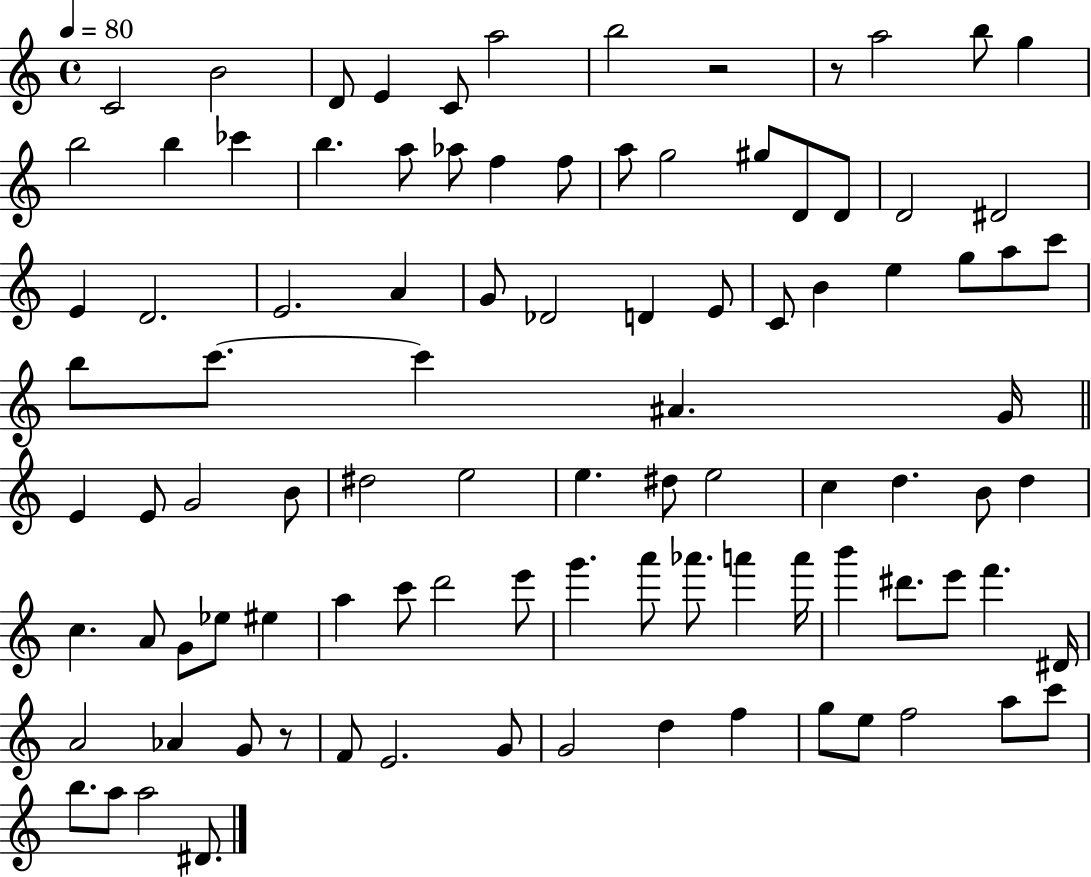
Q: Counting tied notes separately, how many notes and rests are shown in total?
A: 97